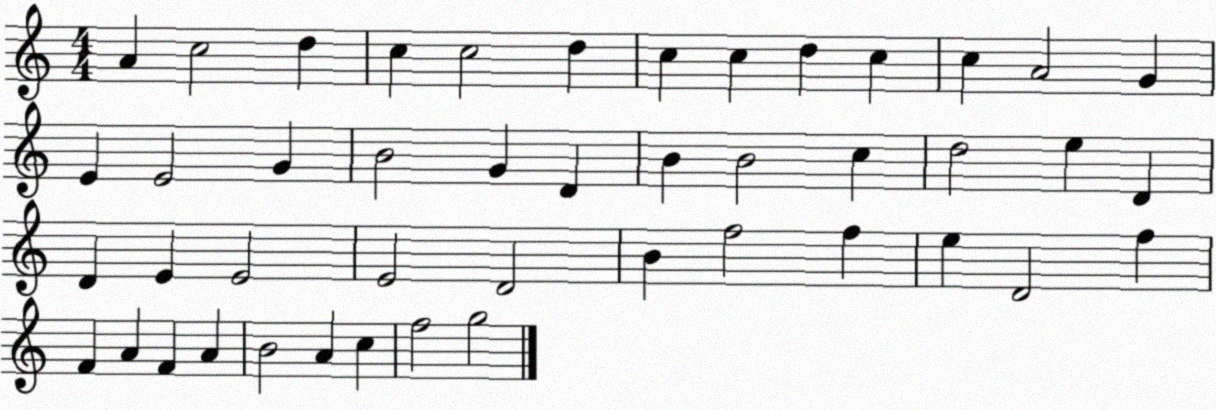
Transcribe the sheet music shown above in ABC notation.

X:1
T:
M:4/4
L:1/8
K:C
A2 c4 d2 | c2 c4 d2 | c2 c2 d2 c2 | c2 A4 G2 |
E2 E4 G2 | B4 G2 D2 | B2 B4 c2 | d4 e2 D2 |
D2 E2 E4 | E4 D4 | B2 f4 f2 | e2 D4 f2 |
F2 A2 F2 A2 | B4 A2 c2 | f4 g4 |]